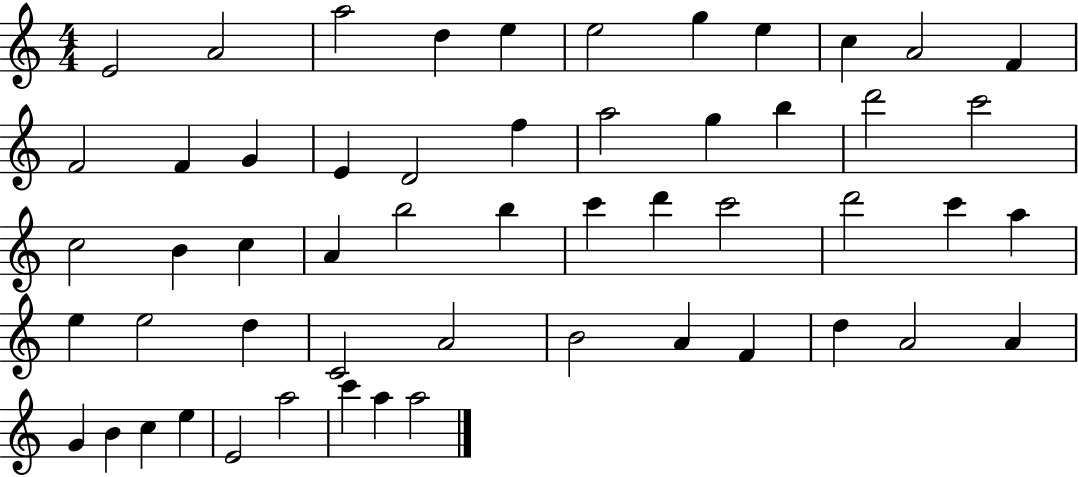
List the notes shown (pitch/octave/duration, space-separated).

E4/h A4/h A5/h D5/q E5/q E5/h G5/q E5/q C5/q A4/h F4/q F4/h F4/q G4/q E4/q D4/h F5/q A5/h G5/q B5/q D6/h C6/h C5/h B4/q C5/q A4/q B5/h B5/q C6/q D6/q C6/h D6/h C6/q A5/q E5/q E5/h D5/q C4/h A4/h B4/h A4/q F4/q D5/q A4/h A4/q G4/q B4/q C5/q E5/q E4/h A5/h C6/q A5/q A5/h